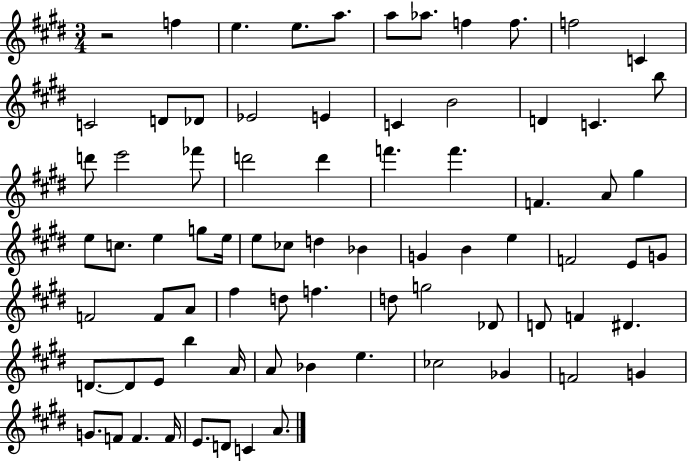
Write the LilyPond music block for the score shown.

{
  \clef treble
  \numericTimeSignature
  \time 3/4
  \key e \major
  r2 f''4 | e''4. e''8. a''8. | a''8 aes''8. f''4 f''8. | f''2 c'4 | \break c'2 d'8 des'8 | ees'2 e'4 | c'4 b'2 | d'4 c'4. b''8 | \break d'''8 e'''2 fes'''8 | d'''2 d'''4 | f'''4. f'''4. | f'4. a'8 gis''4 | \break e''8 c''8. e''4 g''8 e''16 | e''8 ces''8 d''4 bes'4 | g'4 b'4 e''4 | f'2 e'8 g'8 | \break f'2 f'8 a'8 | fis''4 d''8 f''4. | d''8 g''2 des'8 | d'8 f'4 dis'4. | \break d'8.~ d'8 e'8 b''4 a'16 | a'8 bes'4 e''4. | ces''2 ges'4 | f'2 g'4 | \break g'8. f'8 f'4. f'16 | e'8. d'8 c'4 a'8. | \bar "|."
}